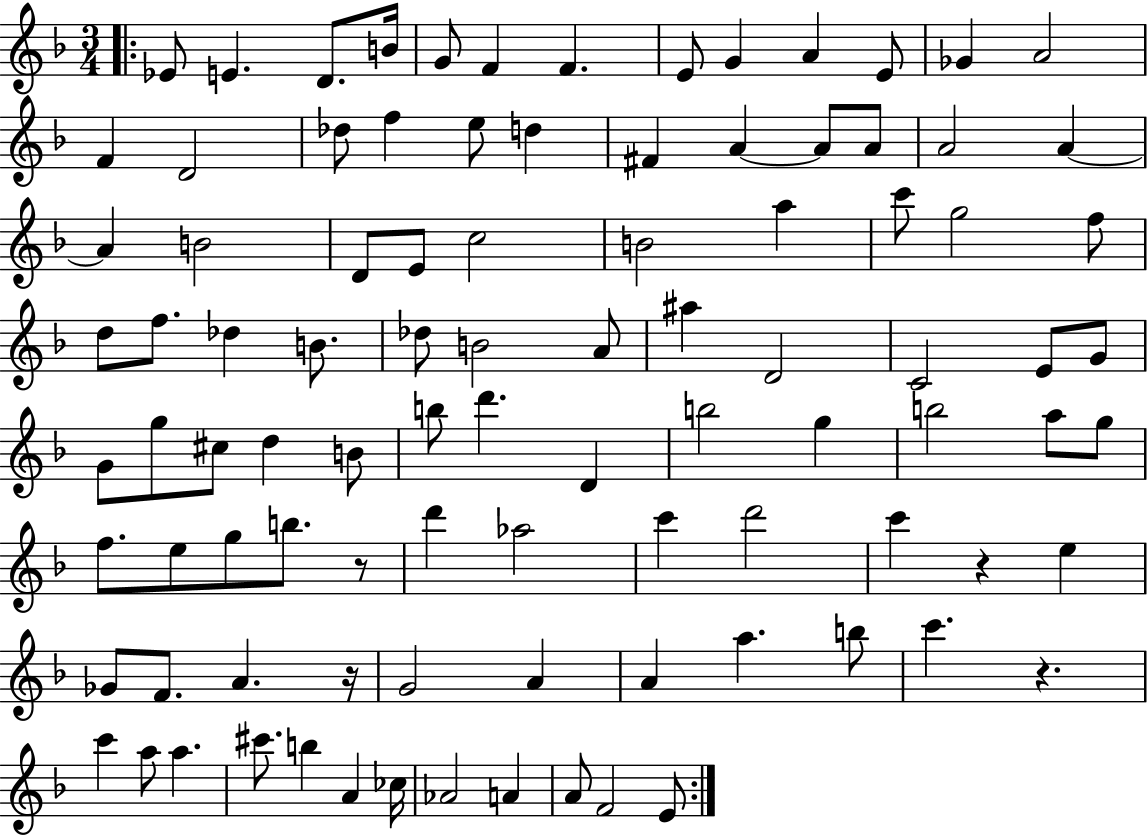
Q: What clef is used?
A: treble